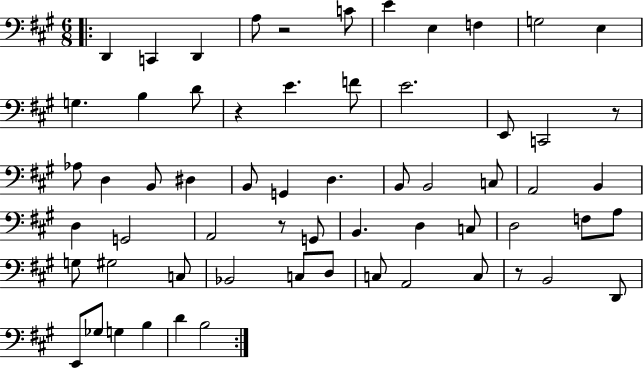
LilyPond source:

{
  \clef bass
  \numericTimeSignature
  \time 6/8
  \key a \major
  \repeat volta 2 { \bar ".|:" d,4 c,4 d,4 | a8 r2 c'8 | e'4 e4 f4 | g2 e4 | \break g4. b4 d'8 | r4 e'4. f'8 | e'2. | e,8 c,2 r8 | \break aes8 d4 b,8 dis4 | b,8 g,4 d4. | b,8 b,2 c8 | a,2 b,4 | \break d4 g,2 | a,2 r8 g,8 | b,4. d4 c8 | d2 f8 a8 | \break g8 gis2 c8 | bes,2 c8 d8 | c8 a,2 c8 | r8 b,2 d,8 | \break e,8 ges8 g4 b4 | d'4 b2 | }
}